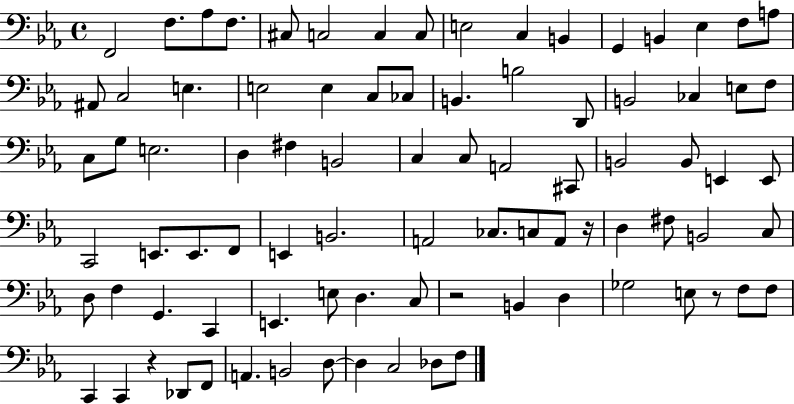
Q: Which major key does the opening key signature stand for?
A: Eb major